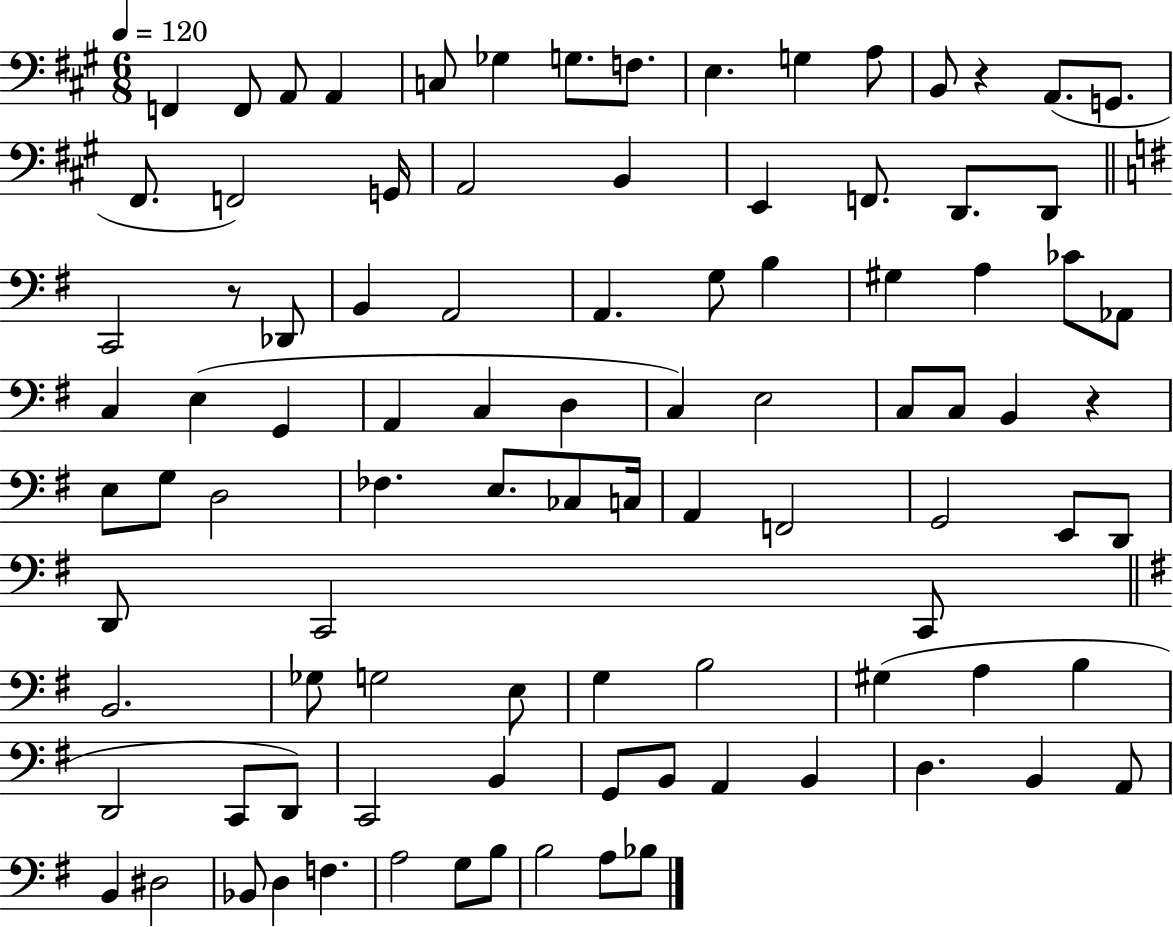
{
  \clef bass
  \numericTimeSignature
  \time 6/8
  \key a \major
  \tempo 4 = 120
  f,4 f,8 a,8 a,4 | c8 ges4 g8. f8. | e4. g4 a8 | b,8 r4 a,8.( g,8. | \break fis,8. f,2) g,16 | a,2 b,4 | e,4 f,8. d,8. d,8 | \bar "||" \break \key g \major c,2 r8 des,8 | b,4 a,2 | a,4. g8 b4 | gis4 a4 ces'8 aes,8 | \break c4 e4( g,4 | a,4 c4 d4 | c4) e2 | c8 c8 b,4 r4 | \break e8 g8 d2 | fes4. e8. ces8 c16 | a,4 f,2 | g,2 e,8 d,8 | \break d,8 c,2 c,8 | \bar "||" \break \key e \minor b,2. | ges8 g2 e8 | g4 b2 | gis4( a4 b4 | \break d,2 c,8 d,8) | c,2 b,4 | g,8 b,8 a,4 b,4 | d4. b,4 a,8 | \break b,4 dis2 | bes,8 d4 f4. | a2 g8 b8 | b2 a8 bes8 | \break \bar "|."
}